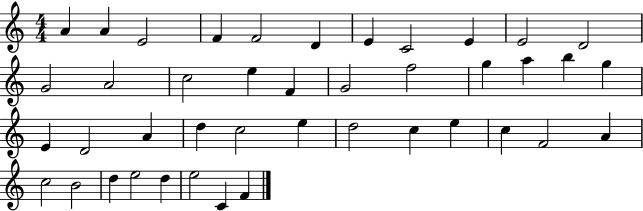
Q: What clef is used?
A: treble